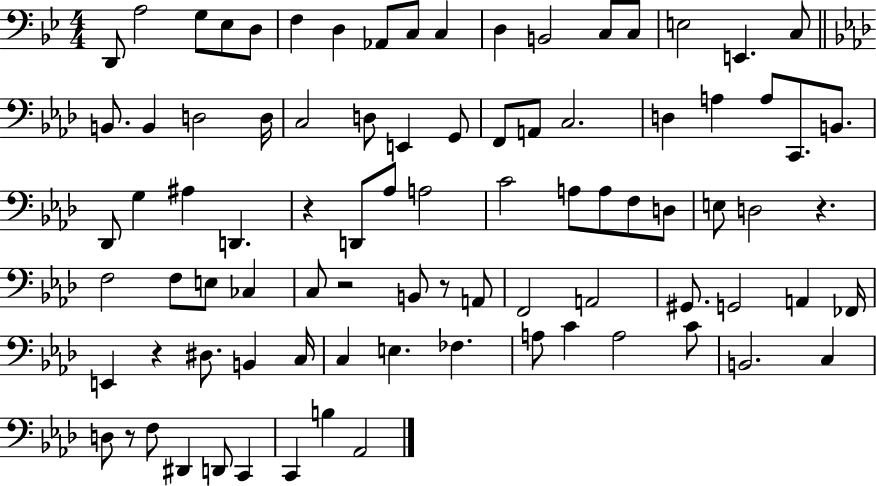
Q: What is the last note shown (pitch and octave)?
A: Ab2